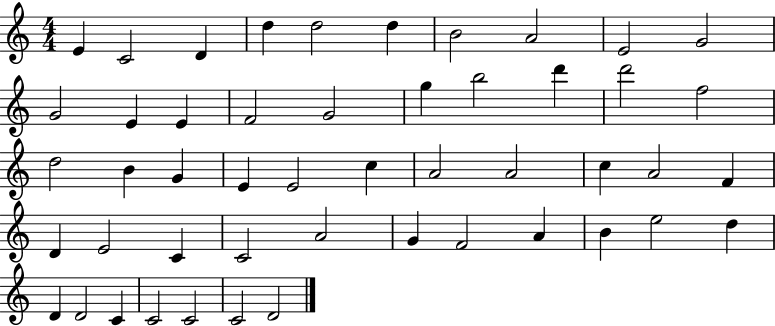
E4/q C4/h D4/q D5/q D5/h D5/q B4/h A4/h E4/h G4/h G4/h E4/q E4/q F4/h G4/h G5/q B5/h D6/q D6/h F5/h D5/h B4/q G4/q E4/q E4/h C5/q A4/h A4/h C5/q A4/h F4/q D4/q E4/h C4/q C4/h A4/h G4/q F4/h A4/q B4/q E5/h D5/q D4/q D4/h C4/q C4/h C4/h C4/h D4/h